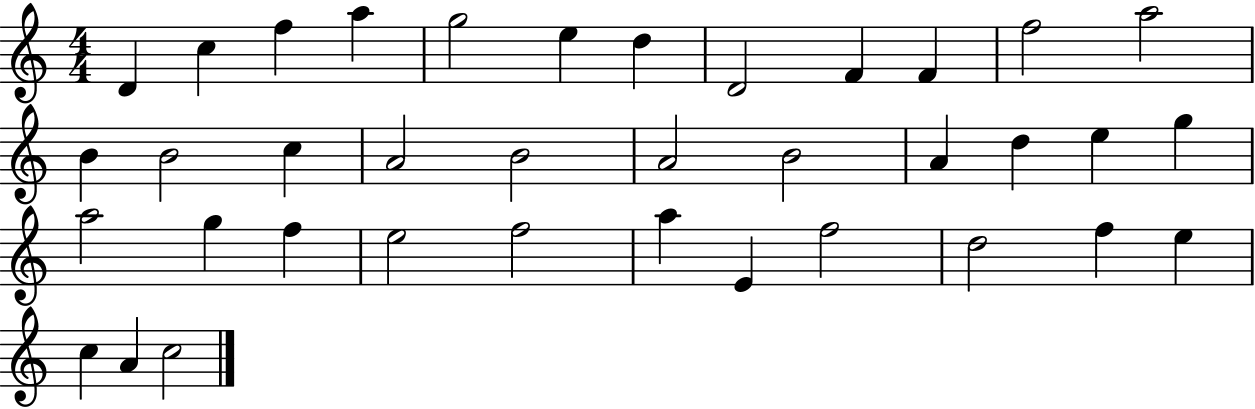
{
  \clef treble
  \numericTimeSignature
  \time 4/4
  \key c \major
  d'4 c''4 f''4 a''4 | g''2 e''4 d''4 | d'2 f'4 f'4 | f''2 a''2 | \break b'4 b'2 c''4 | a'2 b'2 | a'2 b'2 | a'4 d''4 e''4 g''4 | \break a''2 g''4 f''4 | e''2 f''2 | a''4 e'4 f''2 | d''2 f''4 e''4 | \break c''4 a'4 c''2 | \bar "|."
}